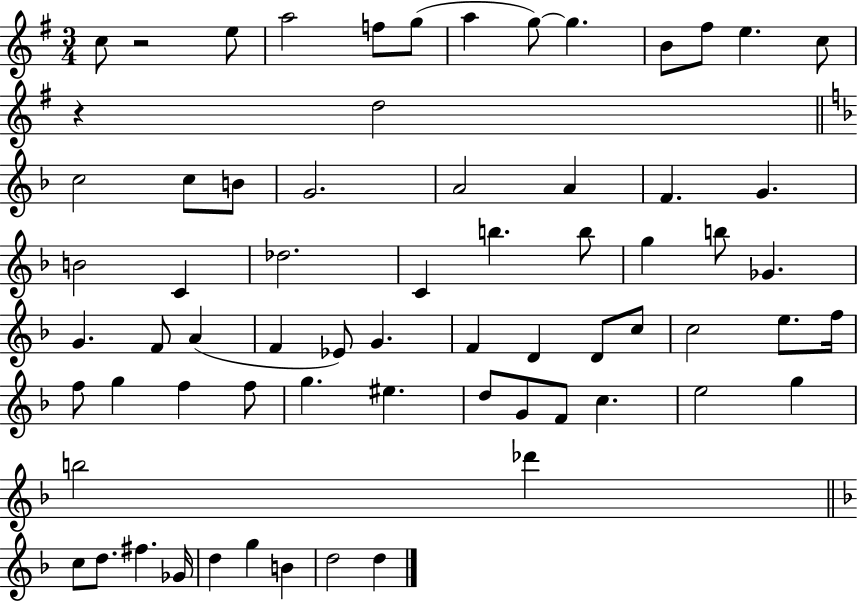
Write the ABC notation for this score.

X:1
T:
M:3/4
L:1/8
K:G
c z4 e | a4 =f (g | a2 g-) g3 | B f e3 c |
z2 d4 ||
K:F
c4 c =B | G6 | A4 A2 | F3 G3 |
=B4 C2 | _d6 | C2 =b3 =b | g2 =b _G3 |
G3 F (A2 | F2 _E) G3 | F2 D2 D c | c4 e3/2 f/2 |
f g2 f2 f | g3 ^e3 | d G F c3 | e4 g2 |
=b4 _d'2 ||
K:Dm
c d3/2 ^f3 _G/2 | d2 g2 =B2 | d4 d2 |]